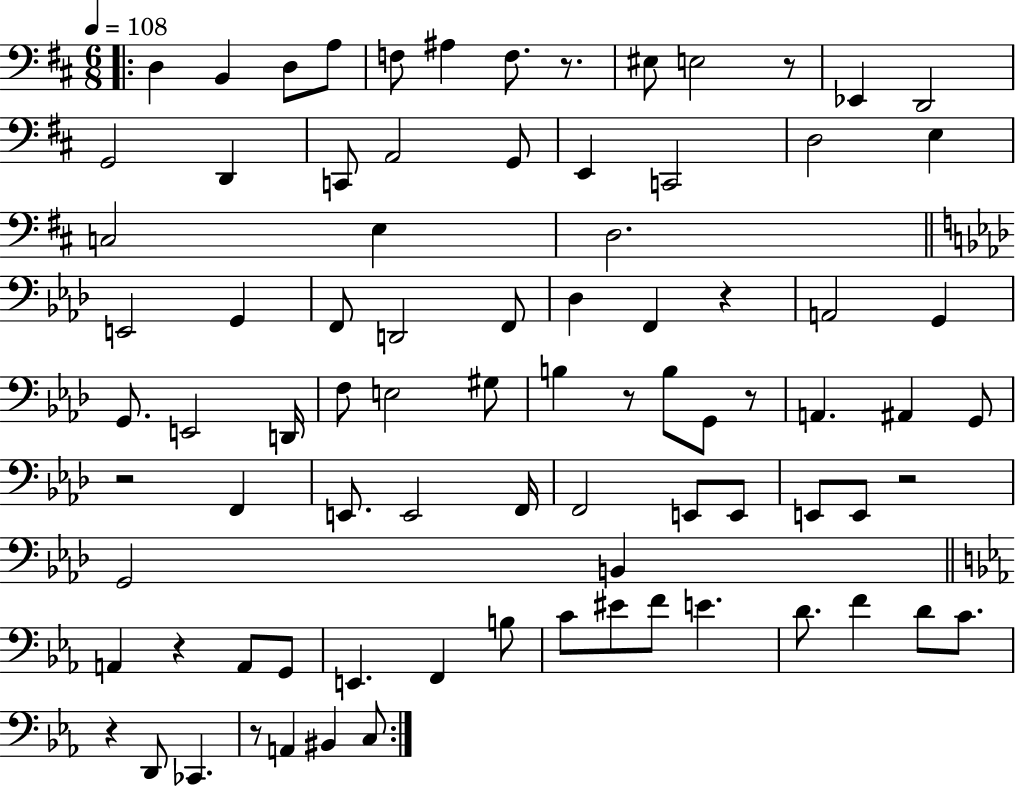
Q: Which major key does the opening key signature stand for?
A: D major